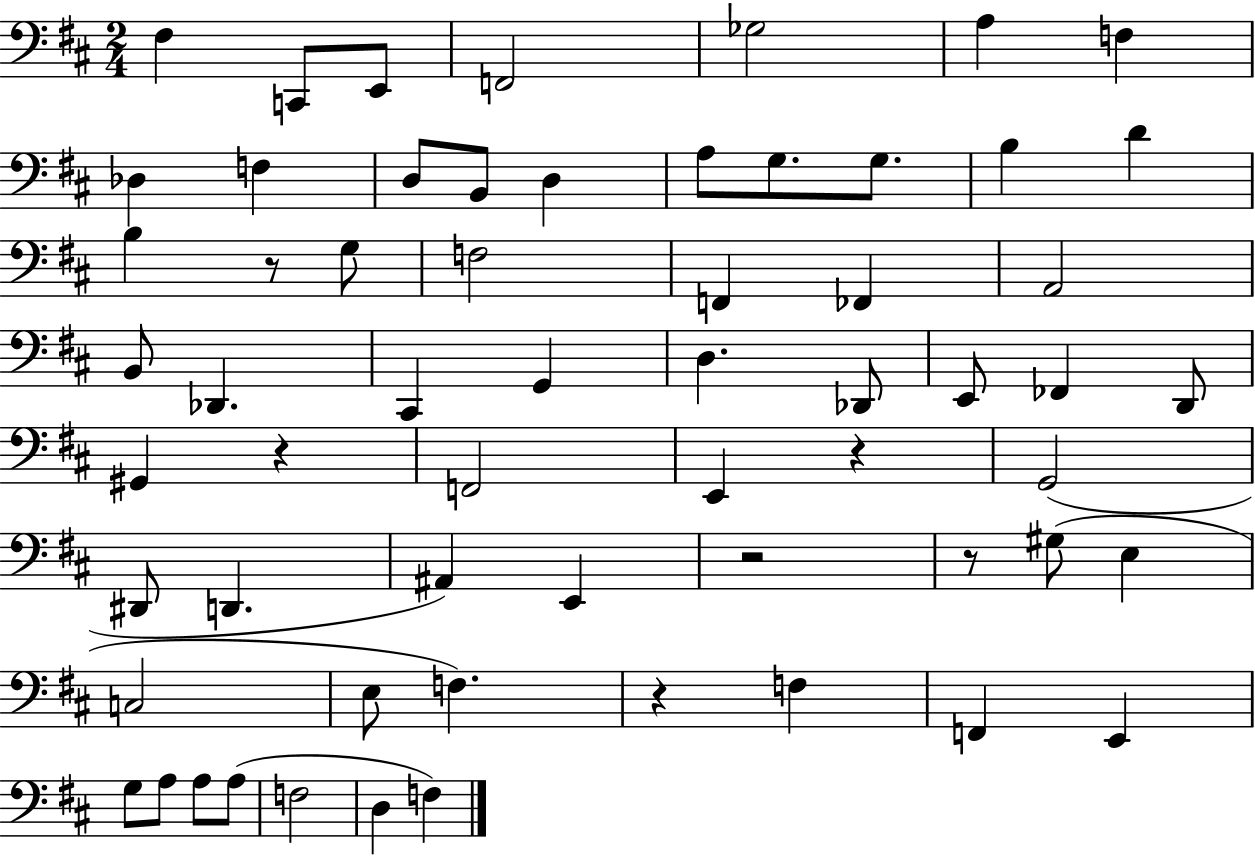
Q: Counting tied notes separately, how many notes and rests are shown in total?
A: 61